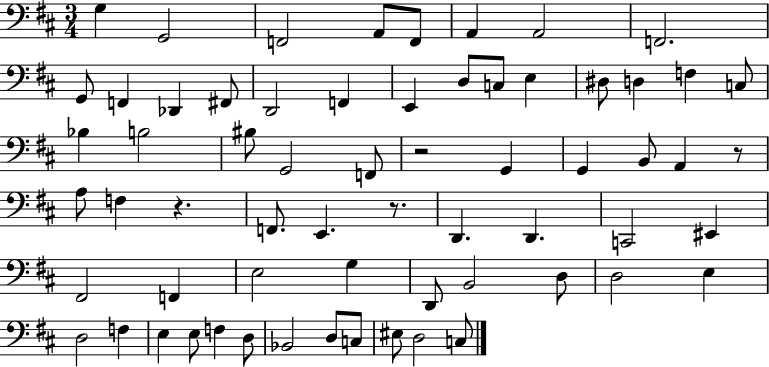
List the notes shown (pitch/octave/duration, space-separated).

G3/q G2/h F2/h A2/e F2/e A2/q A2/h F2/h. G2/e F2/q Db2/q F#2/e D2/h F2/q E2/q D3/e C3/e E3/q D#3/e D3/q F3/q C3/e Bb3/q B3/h B#3/e G2/h F2/e R/h G2/q G2/q B2/e A2/q R/e A3/e F3/q R/q. F2/e. E2/q. R/e. D2/q. D2/q. C2/h E#2/q F#2/h F2/q E3/h G3/q D2/e B2/h D3/e D3/h E3/q D3/h F3/q E3/q E3/e F3/q D3/e Bb2/h D3/e C3/e E#3/e D3/h C3/e